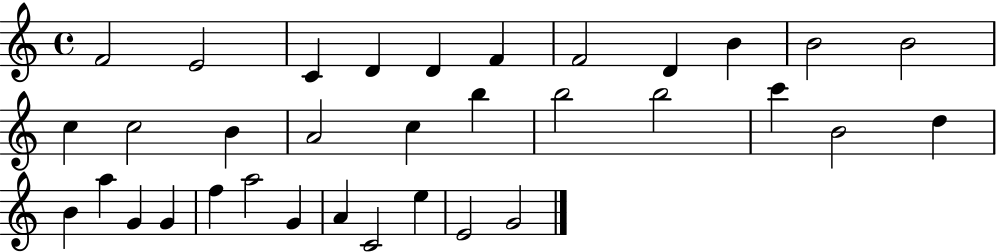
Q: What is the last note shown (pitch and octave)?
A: G4